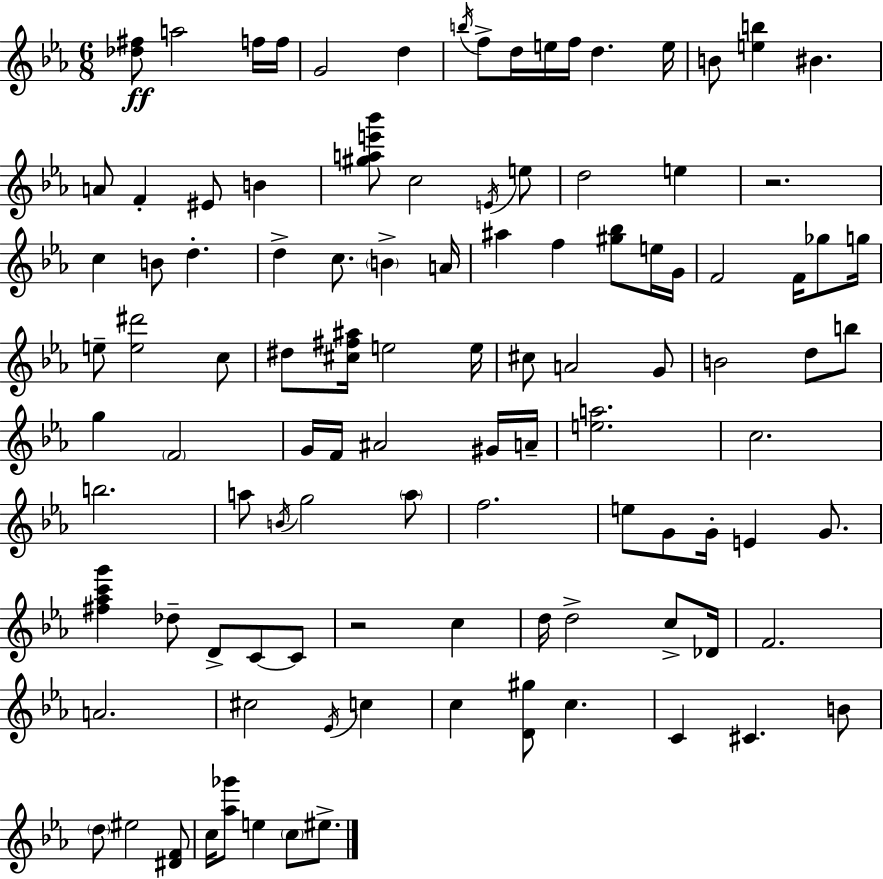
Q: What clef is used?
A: treble